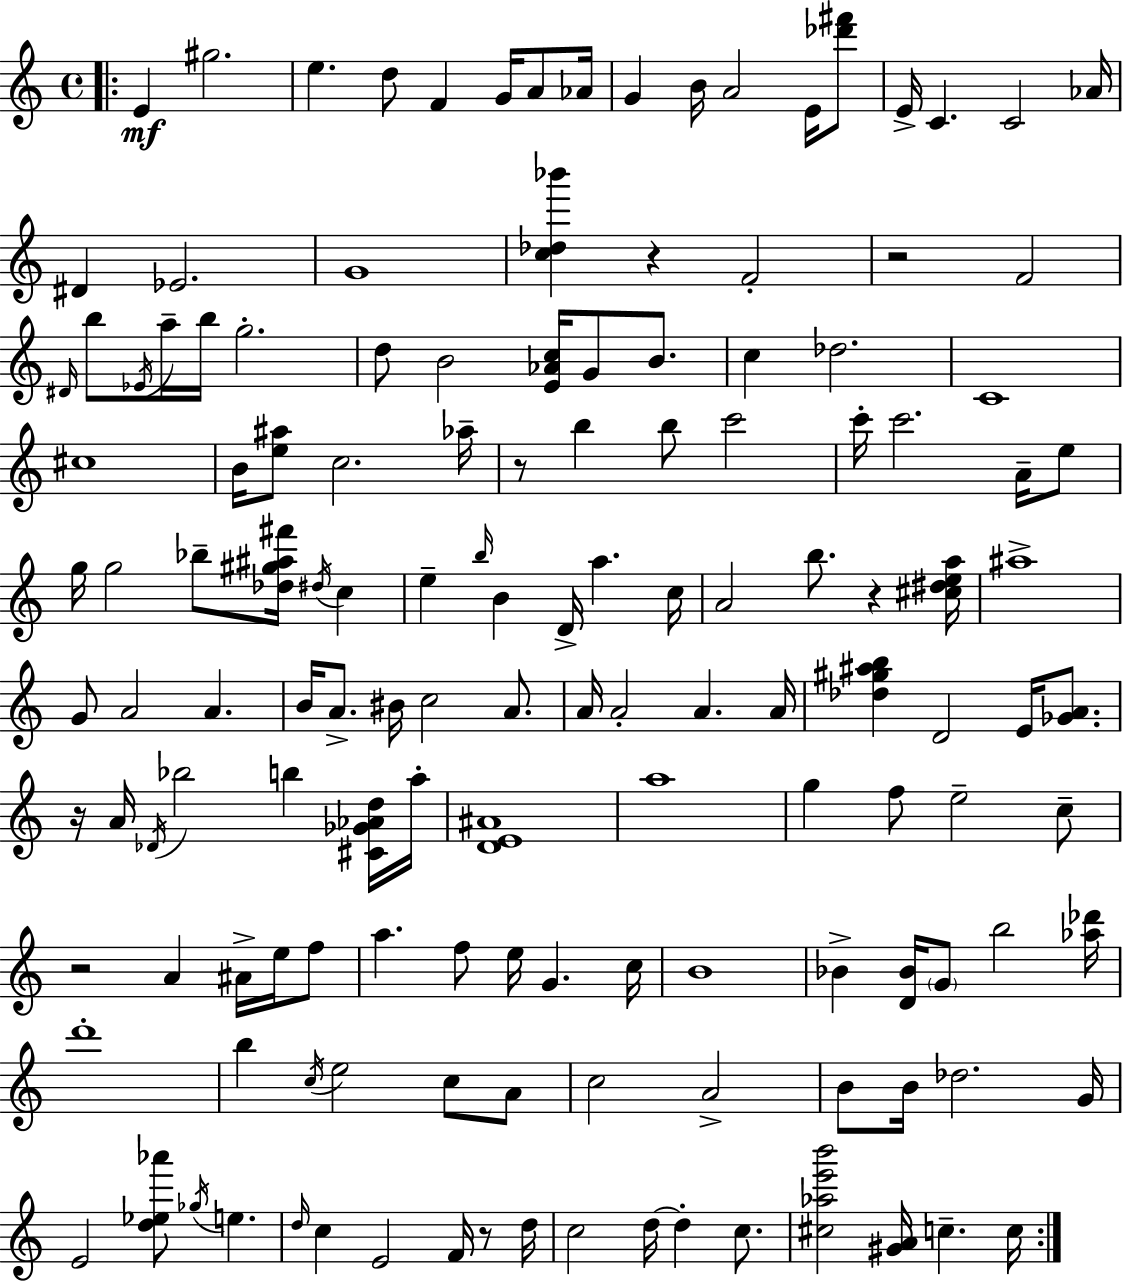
E4/q G#5/h. E5/q. D5/e F4/q G4/s A4/e Ab4/s G4/q B4/s A4/h E4/s [Db6,F#6]/e E4/s C4/q. C4/h Ab4/s D#4/q Eb4/h. G4/w [C5,Db5,Bb6]/q R/q F4/h R/h F4/h {D#4/s} B5/e {Eb4/s} A5/s B5/s G5/h. D5/e B4/h [E4,Ab4,C5]/s G4/e B4/e. C5/q Db5/h. C4/w C#5/w B4/s [E5,A#5]/e C5/h. Ab5/s R/e B5/q B5/e C6/h C6/s C6/h. A4/s E5/e G5/s G5/h Bb5/e [Db5,G#5,A#5,F#6]/s {D#5/s} C5/q E5/q {B5/s} B4/q D4/s A5/q. C5/s A4/h B5/e. R/q [C#5,D#5,E5,A5]/s A#5/w G4/e A4/h A4/q. B4/s A4/e. B#4/s C5/h A4/e. A4/s A4/h A4/q. A4/s [Db5,G#5,A#5,B5]/q D4/h E4/s [Gb4,A4]/e. R/s A4/s {Db4/s} Bb5/h B5/q [C#4,Gb4,Ab4,D5]/s A5/s [D4,E4,A#4]/w A5/w G5/q F5/e E5/h C5/e R/h A4/q A#4/s E5/s F5/e A5/q. F5/e E5/s G4/q. C5/s B4/w Bb4/q [D4,Bb4]/s G4/e B5/h [Ab5,Db6]/s D6/w B5/q {C5/s} E5/h C5/e A4/e C5/h A4/h B4/e B4/s Db5/h. G4/s E4/h [D5,Eb5,Ab6]/e {Gb5/s} E5/q. {D5/s} C5/q E4/h F4/s R/e D5/s C5/h D5/s D5/q C5/e. [C#5,Ab5,E6,B6]/h [G#4,A4]/s C5/q. C5/s